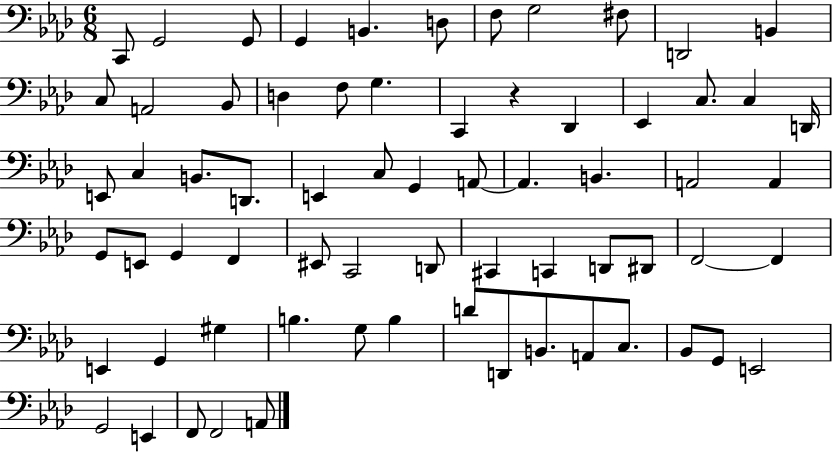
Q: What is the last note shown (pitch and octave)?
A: A2